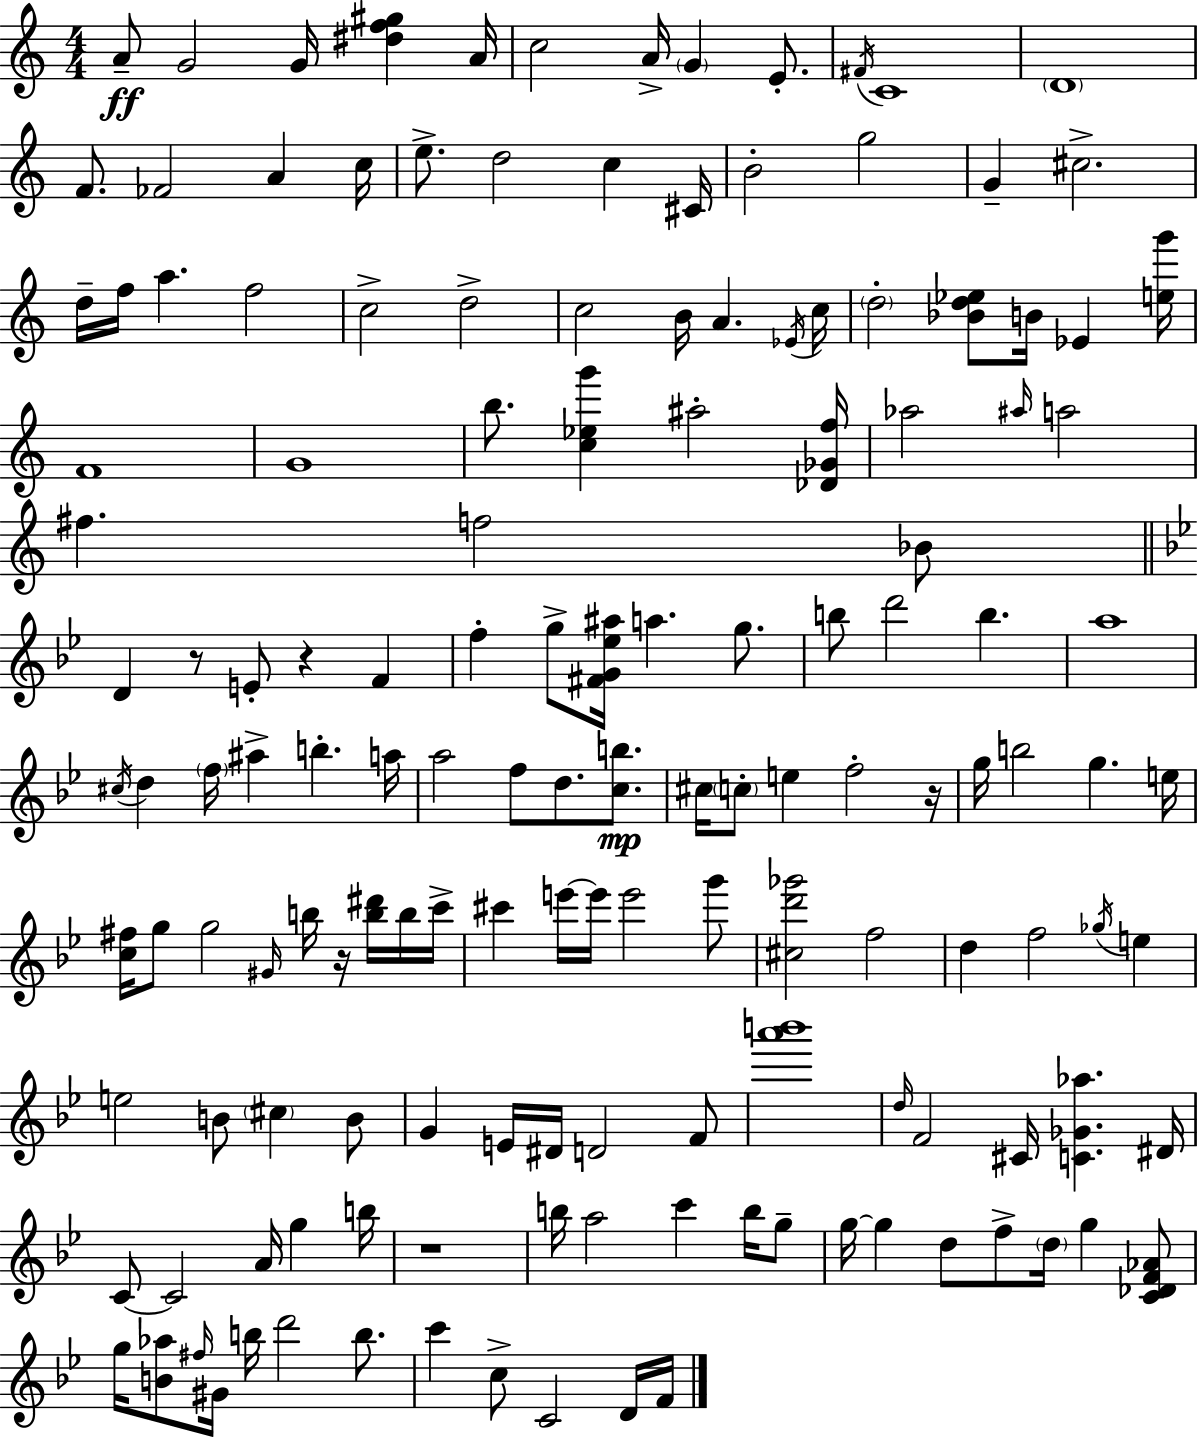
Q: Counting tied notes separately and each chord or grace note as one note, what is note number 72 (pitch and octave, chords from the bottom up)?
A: F5